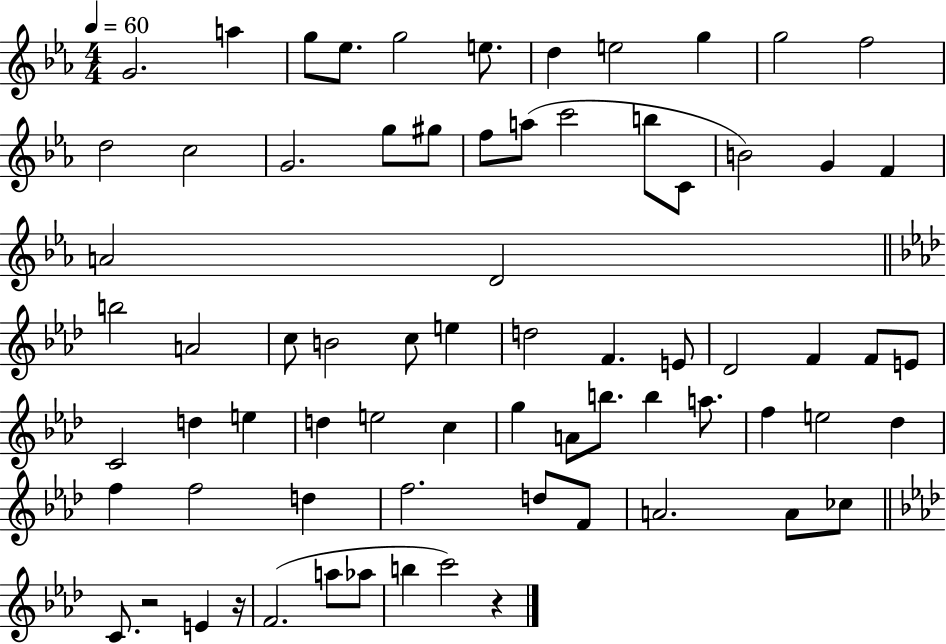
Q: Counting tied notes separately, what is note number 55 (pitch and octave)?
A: F5